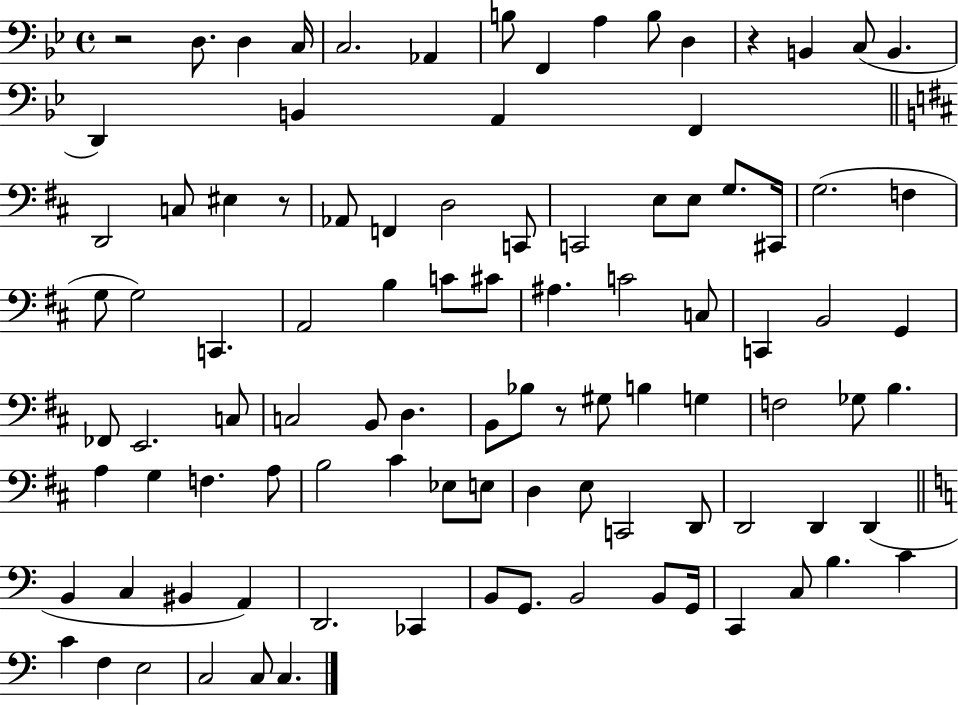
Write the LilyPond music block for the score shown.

{
  \clef bass
  \time 4/4
  \defaultTimeSignature
  \key bes \major
  r2 d8. d4 c16 | c2. aes,4 | b8 f,4 a4 b8 d4 | r4 b,4 c8( b,4. | \break d,4) b,4 a,4 f,4 | \bar "||" \break \key d \major d,2 c8 eis4 r8 | aes,8 f,4 d2 c,8 | c,2 e8 e8 g8. cis,16 | g2.( f4 | \break g8 g2) c,4. | a,2 b4 c'8 cis'8 | ais4. c'2 c8 | c,4 b,2 g,4 | \break fes,8 e,2. c8 | c2 b,8 d4. | b,8 bes8 r8 gis8 b4 g4 | f2 ges8 b4. | \break a4 g4 f4. a8 | b2 cis'4 ees8 e8 | d4 e8 c,2 d,8 | d,2 d,4 d,4( | \break \bar "||" \break \key c \major b,4 c4 bis,4 a,4) | d,2. ces,4 | b,8 g,8. b,2 b,8 g,16 | c,4 c8 b4. c'4 | \break c'4 f4 e2 | c2 c8 c4. | \bar "|."
}